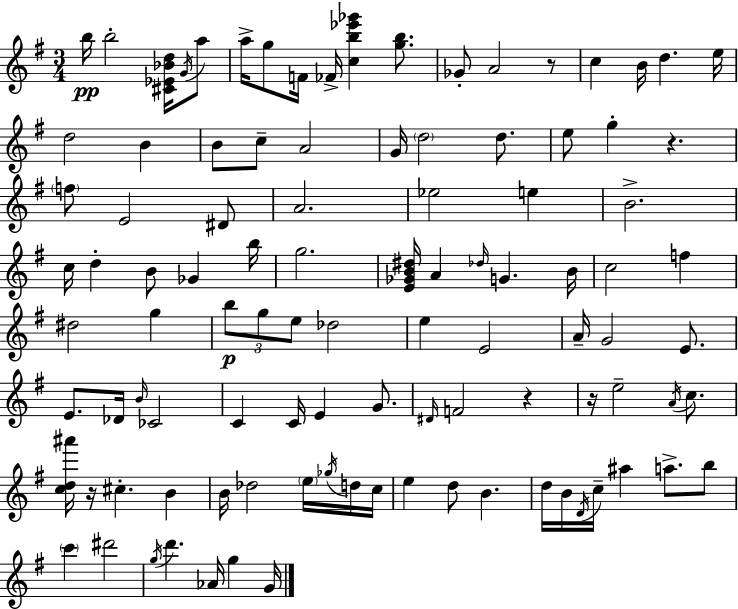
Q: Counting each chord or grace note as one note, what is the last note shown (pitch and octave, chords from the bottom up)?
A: G4